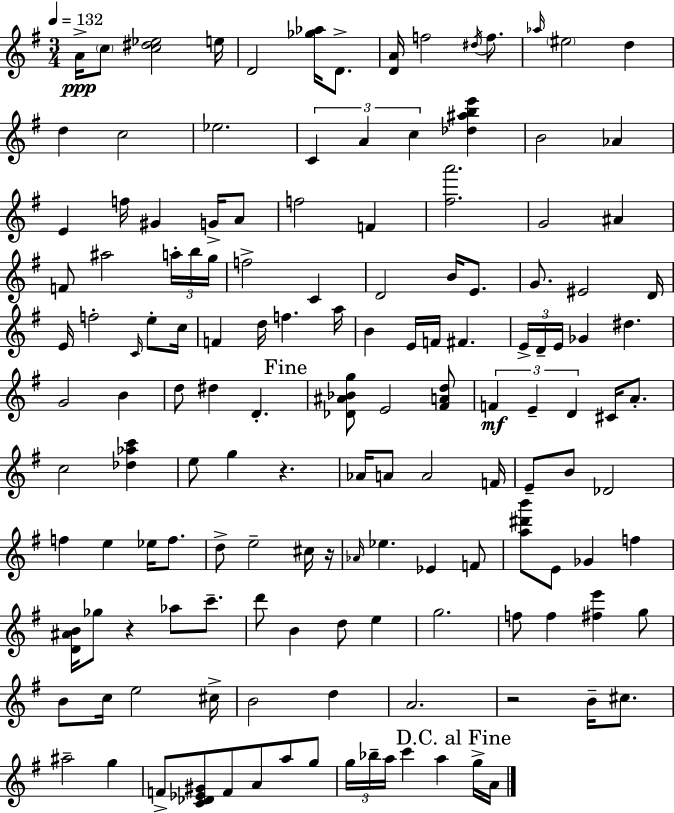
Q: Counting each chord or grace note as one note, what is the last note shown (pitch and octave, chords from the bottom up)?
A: A4